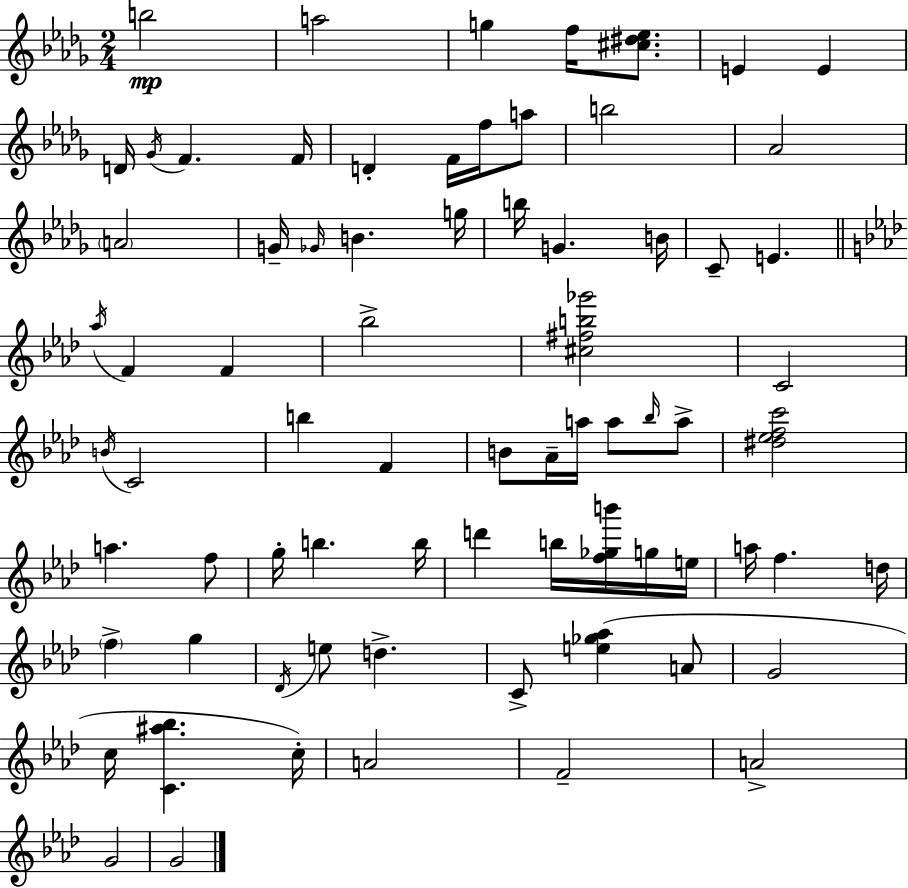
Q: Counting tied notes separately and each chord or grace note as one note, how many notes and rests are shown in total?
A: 74